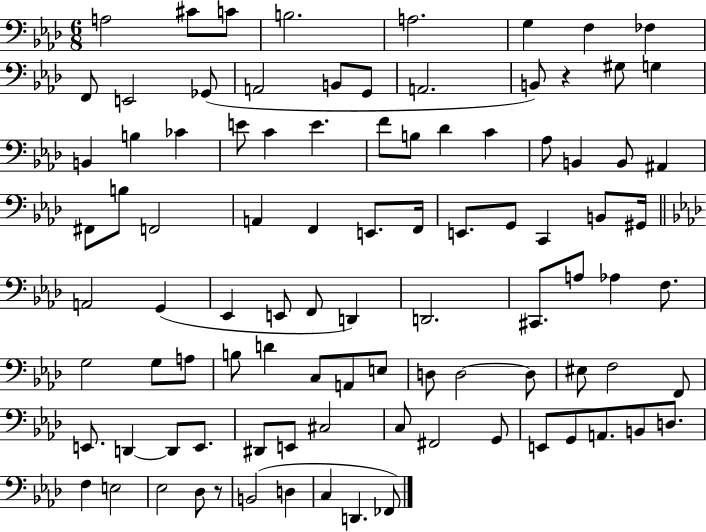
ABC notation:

X:1
T:
M:6/8
L:1/8
K:Ab clef=bass
=A,4 ^C =C | =B,6 | =A,6 | G,2 F,2 _F,2 |
F,, =E,,4 (_G,, | =A,,4 =B,, G,, | =A,,6 | =B,,) z2 ^G, =G,2 |
=B,,2 =B,2 _C2 | =E C2 =E3 | F =B, D2 C2 | A, =B,,2 =B,, ^A,,2 |
^F,, =B, =F,,4 | =A,,2 F,,2 =E,,3/2 F,,/2 | =E,,3/2 G,, C,,2 =B,, ^G,,/2 ||
K:Ab clef=bass
=A,,4 (G,,2 | E,,2 =E,, F,, =D,,2) | =D,,6 | ^C,,3/2 =A, _A,2 F,3/2 |
G,4 G, =A, | =B, =D2 C, =A,, =E, | =D, =D,4- =D, | ^E, F,4 F,, |
=E,,3/2 =D,,2- =D,, =E,,3/2 | ^D,, =E,, ^C,4 | C, ^F,,4 G,, | =E,, G,, =A,,3/2 =B,, =D,3/2 |
F,2 =E,4 | E,4 D, z | (=B,,4 =D,2 | C,2 =D,,3 _F,,) |]